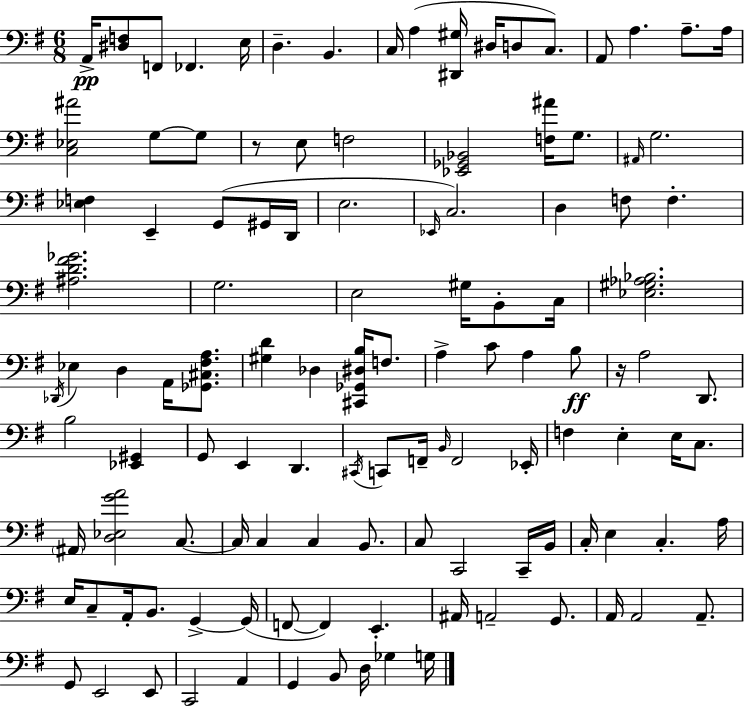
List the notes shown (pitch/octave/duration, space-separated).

A2/s [D#3,F3]/e F2/e Fb2/q. E3/s D3/q. B2/q. C3/s A3/q [D#2,G#3]/s D#3/s D3/e C3/e. A2/e A3/q. A3/e. A3/s [C3,Eb3,A#4]/h G3/e G3/e R/e E3/e F3/h [Eb2,Gb2,Bb2]/h [F3,A#4]/s G3/e. {A#2/s} G3/h. [Eb3,F3]/q E2/q G2/e G#2/s D2/s E3/h. {Eb2/s} C3/h. D3/q F3/e F3/q. [A#3,D4,F#4,Gb4]/h. G3/h. E3/h G#3/s B2/e C3/s [Eb3,G#3,Ab3,Bb3]/h. {Db2/s} Eb3/q D3/q A2/s [Gb2,C#3,F#3,A3]/e. [G#3,D4]/q Db3/q [C#2,Gb2,D#3,B3]/s F3/e. A3/q C4/e A3/q B3/e R/s A3/h D2/e. B3/h [Eb2,G#2]/q G2/e E2/q D2/q. {C#2/s} C2/e F2/s {B2/s} F2/h Eb2/s F3/q E3/q E3/s C3/e. A#2/s [D3,Eb3,G4,A4]/h C3/e. C3/s C3/q C3/q B2/e. C3/e C2/h C2/s B2/s C3/s E3/q C3/q. A3/s E3/s C3/e A2/s B2/e. G2/q G2/s F2/e F2/q E2/q. A#2/s A2/h G2/e. A2/s A2/h A2/e. G2/e E2/h E2/e C2/h A2/q G2/q B2/e D3/s Gb3/q G3/s